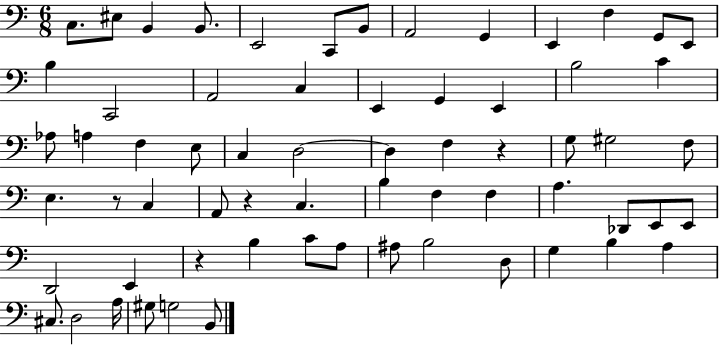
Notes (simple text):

C3/e. E#3/e B2/q B2/e. E2/h C2/e B2/e A2/h G2/q E2/q F3/q G2/e E2/e B3/q C2/h A2/h C3/q E2/q G2/q E2/q B3/h C4/q Ab3/e A3/q F3/q E3/e C3/q D3/h D3/q F3/q R/q G3/e G#3/h F3/e E3/q. R/e C3/q A2/e R/q C3/q. B3/q F3/q F3/q A3/q. Db2/e E2/e E2/e D2/h E2/q R/q B3/q C4/e A3/e A#3/e B3/h D3/e G3/q B3/q A3/q C#3/e. D3/h A3/s G#3/e G3/h B2/e